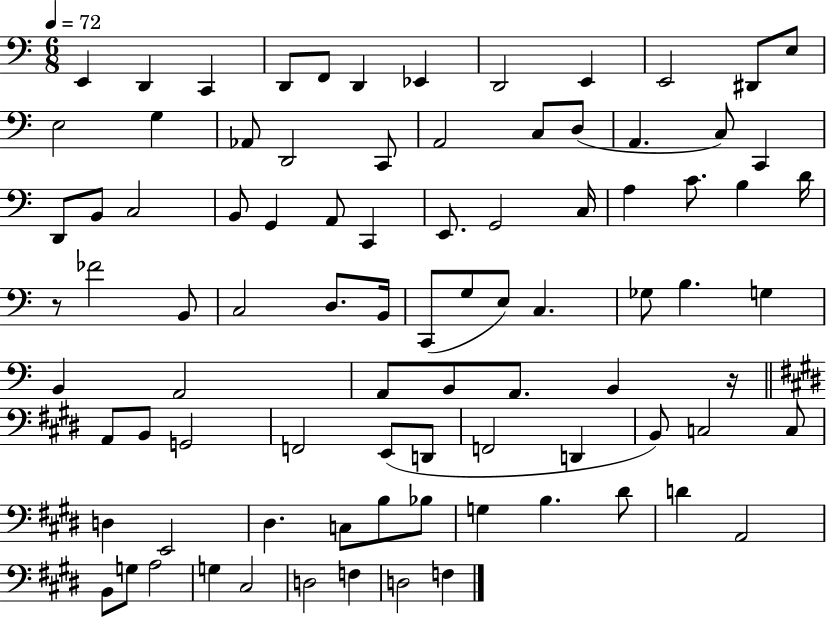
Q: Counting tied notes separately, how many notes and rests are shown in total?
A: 88